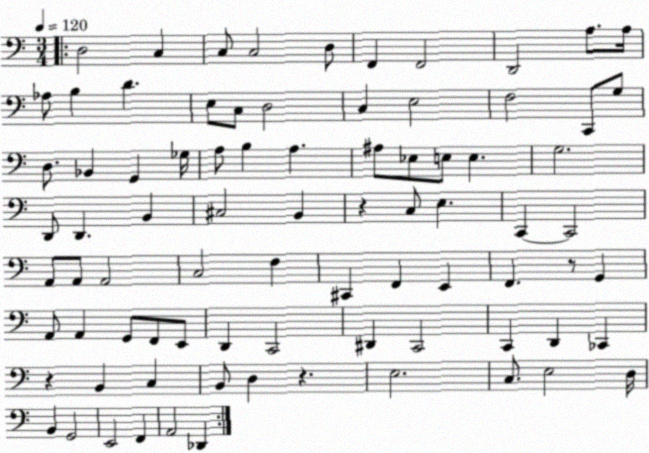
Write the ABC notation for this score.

X:1
T:
M:3/4
L:1/8
Q:1/4=120
K:C clef=bass
|: D,4 C,2 | C, C,4 D, | F,,2 F,,4 | D,,4 A,3/2 A,/2 |
_A, B,2 D3 | E, C, D,4 | C,2 E,4 | F,4 C,, G, |
D,3/2 _B,,2 G,,2 _G,/2 | A, B,2 A,3 | ^A, _E, =E, =E,3 | G,6 |
D,, D,,3 B,,2 | ^C,4 B,,2 | z2 C, E,3 | C,,2- C,,4 |
A,, A,, A,,4 | C,4 F,2 | ^C,,2 F,,2 E,,2 | F,,3 z G,,2 |
A,, A,,2 G,, F,, E,, | D,,2 C,,4 | ^D,,2 C,,4 | C,,2 D,,2 _C,,2 |
z2 B,,2 C,2 | B,, D,2 z3 | E,6 | C,3/2 E,4 D,/2 |
B,,2 G,,4 | E,,4 F,,2 | A,,4 _D,,2 :|